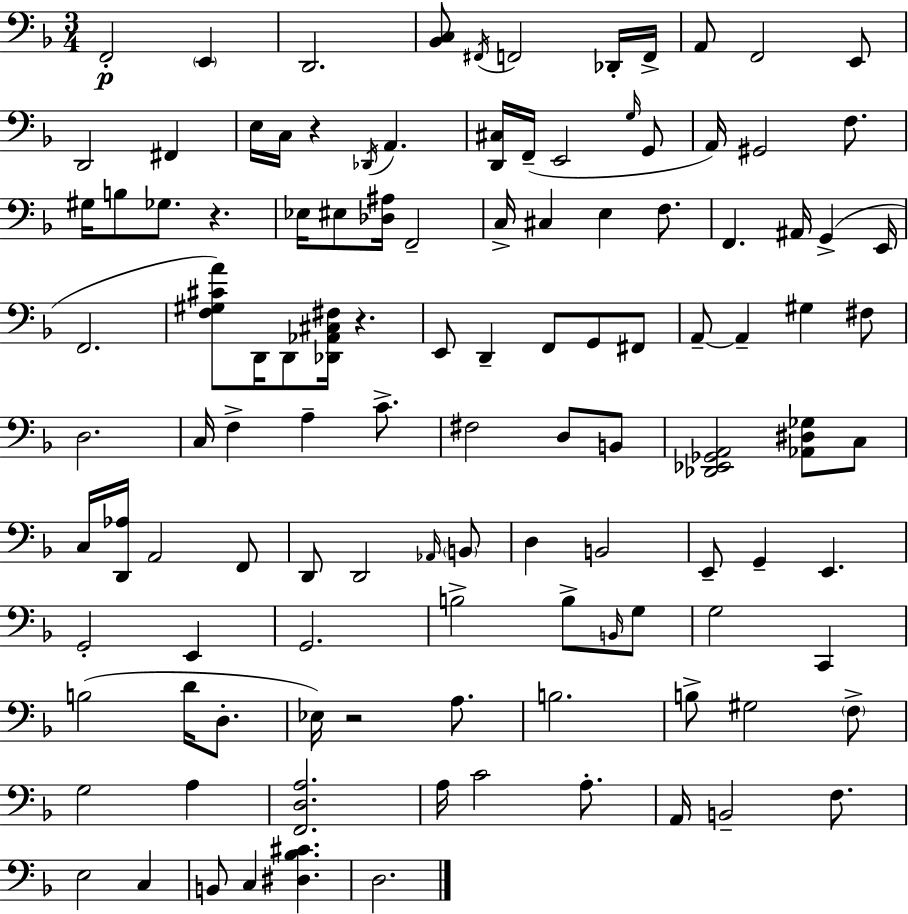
{
  \clef bass
  \numericTimeSignature
  \time 3/4
  \key d \minor
  f,2-.\p \parenthesize e,4 | d,2. | <bes, c>8 \acciaccatura { fis,16 } f,2 des,16-. f,16-> | a,8 f,2 e,8 | \break d,2 fis,4 | e16 c16 r4 \acciaccatura { des,16 } a,4. | <d, cis>16 f,16--( e,2 \grace { g16 } g,8 | a,16) gis,2 f8. | \break gis16 b8 ges8. r4. | ees16 eis8 <des ais>16 f,2-- | c16-> cis4 e4 f8. | f,4. ais,16 g,4->( e,16 | \break f,2. | <f gis cis' a'>8) d,16 d,8 <des, aes, cis fis>16 r4. | e,8 d,4-- f,8 g,8 fis,8 | a,8--~ a,4-- gis4 fis8 | \break d2. | c16 f4-> a4-- c'8.-> | fis2 d8 b,8 | <des, ees, ges, a,>2 <aes, dis ges>8 c8 | \break c16 <d, aes>16 a,2 f,8 | d,8 d,2 \grace { aes,16 } \parenthesize b,8 | d4 b,2 | e,8-- g,4-- e,4. | \break g,2-. e,4 | g,2. | b2-> b8-> \grace { b,16 } g8 | g2 c,4 | \break b2( d'16 d8.-. | ees16) r2 a8. | b2. | b8-> gis2 \parenthesize f8-> | \break g2 a4 | <f, d a>2. | a16 c'2 a8.-. | a,16 b,2-- f8. | \break e2 c4 | b,8 c4 <dis bes cis'>4. | d2. | \bar "|."
}